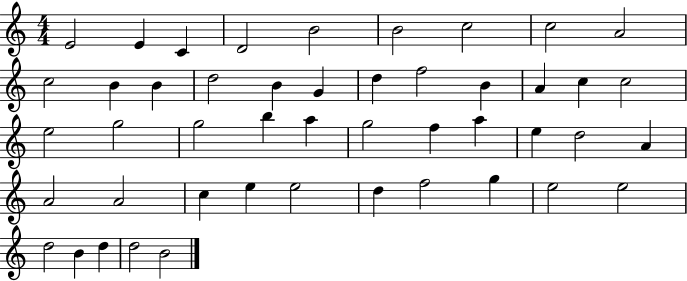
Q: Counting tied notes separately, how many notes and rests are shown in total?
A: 47